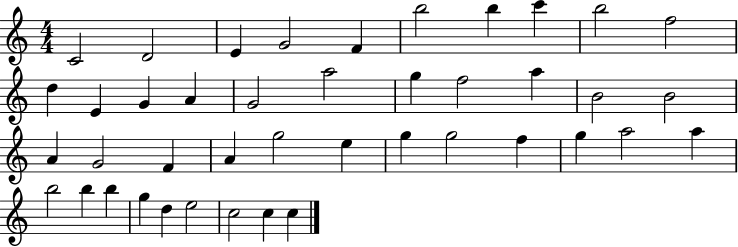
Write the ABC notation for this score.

X:1
T:
M:4/4
L:1/8
K:C
C4 D4 | E2 G4 F2 | b4 b2 c'2 | b4 f4 |
d2 E2 G2 A2 | G4 a4 | g2 f4 a2 | B4 B4 |
A2 G4 F2 | A2 g4 e2 | g2 g4 f2 | g2 a4 a2 |
b4 b2 b2 | g2 d2 e4 | c4 c2 c2 |]